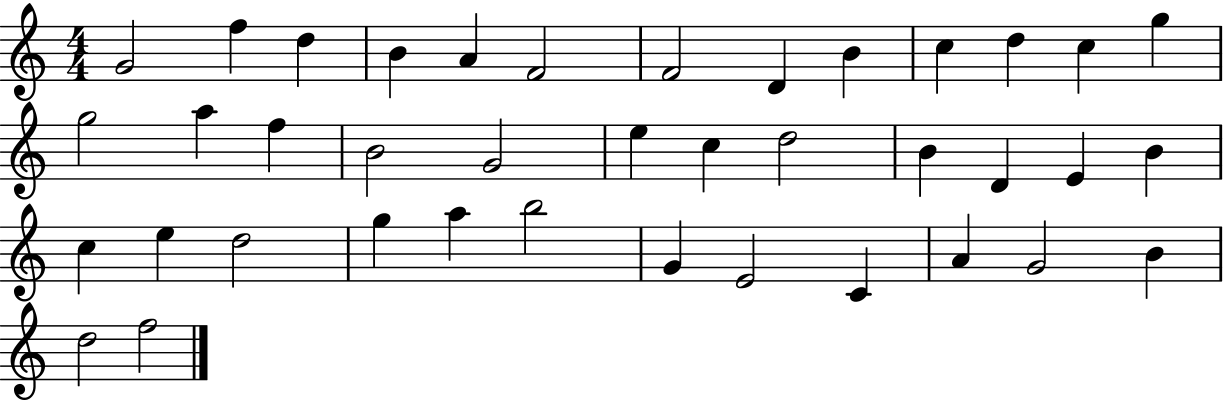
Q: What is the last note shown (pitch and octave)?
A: F5